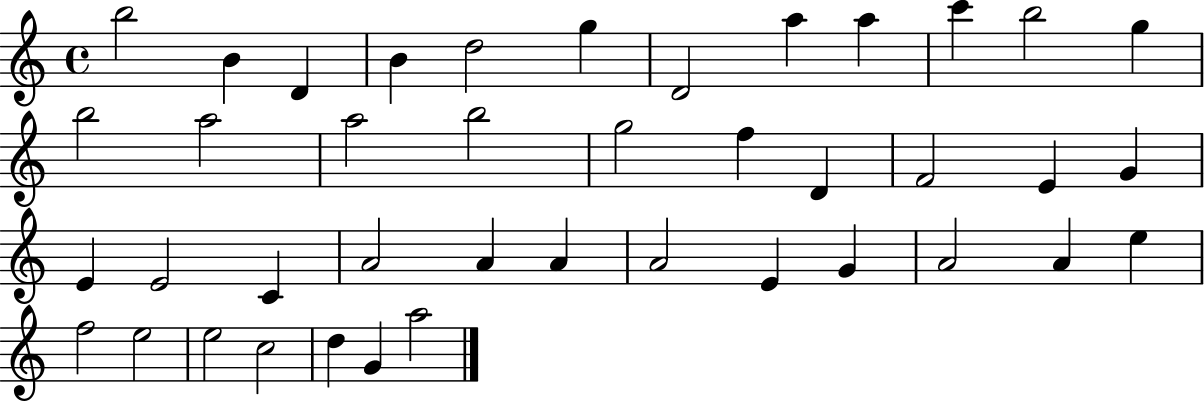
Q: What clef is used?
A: treble